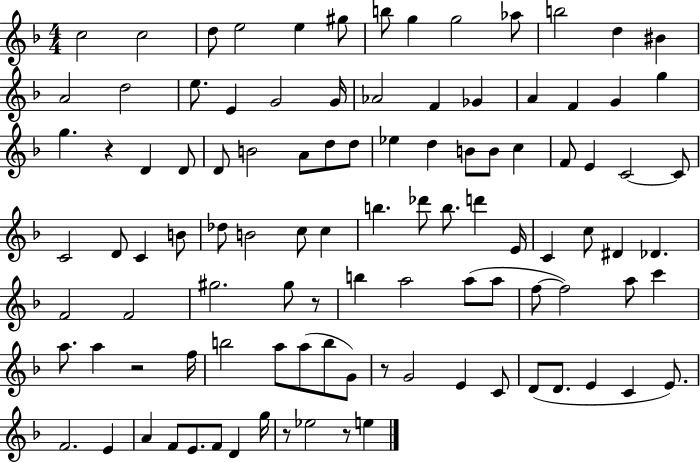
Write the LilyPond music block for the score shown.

{
  \clef treble
  \numericTimeSignature
  \time 4/4
  \key f \major
  c''2 c''2 | d''8 e''2 e''4 gis''8 | b''8 g''4 g''2 aes''8 | b''2 d''4 bis'4 | \break a'2 d''2 | e''8. e'4 g'2 g'16 | aes'2 f'4 ges'4 | a'4 f'4 g'4 g''4 | \break g''4. r4 d'4 d'8 | d'8 b'2 a'8 d''8 d''8 | ees''4 d''4 b'8 b'8 c''4 | f'8 e'4 c'2~ c'8 | \break c'2 d'8 c'4 b'8 | des''8 b'2 c''8 c''4 | b''4. des'''8 b''8. d'''4 e'16 | c'4 c''8 dis'4 des'4. | \break f'2 f'2 | gis''2. gis''8 r8 | b''4 a''2 a''8( a''8 | f''8~ f''2) a''8 c'''4 | \break a''8. a''4 r2 f''16 | b''2 a''8 a''8( b''8 g'8) | r8 g'2 e'4 c'8 | d'8( d'8. e'4 c'4 e'8.) | \break f'2. e'4 | a'4 f'8 e'8. f'8 d'4 g''16 | r8 ees''2 r8 e''4 | \bar "|."
}